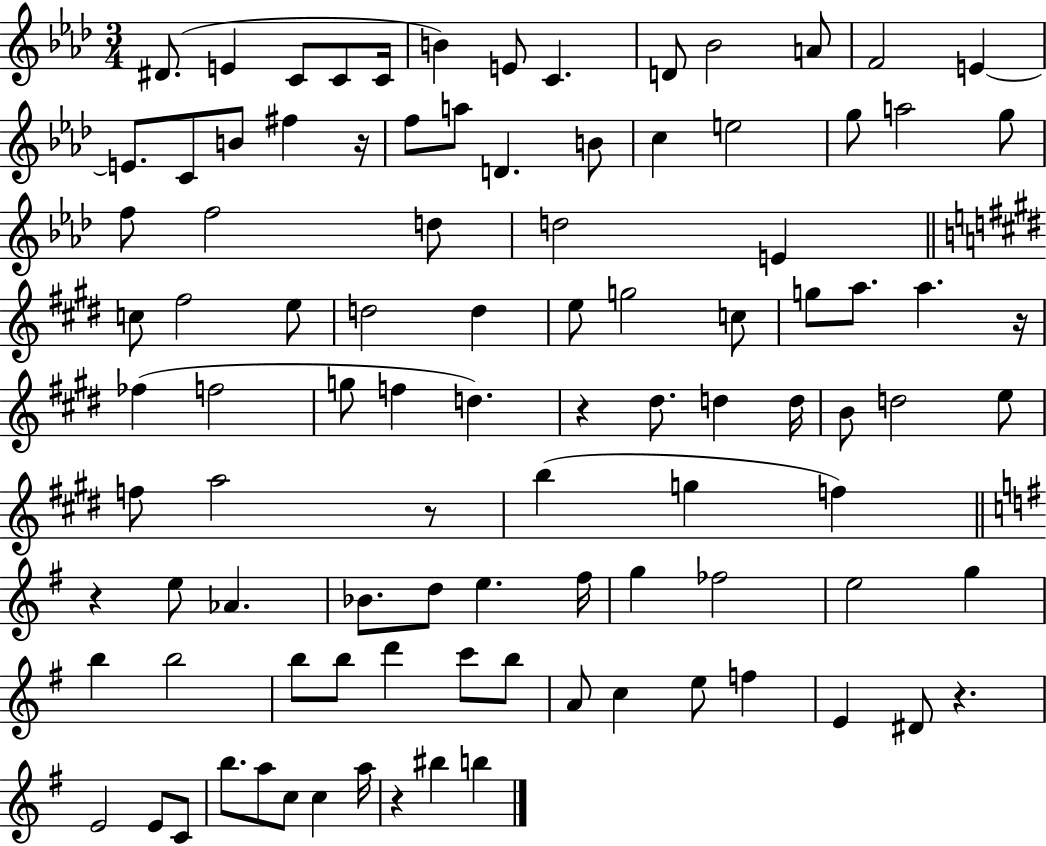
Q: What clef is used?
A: treble